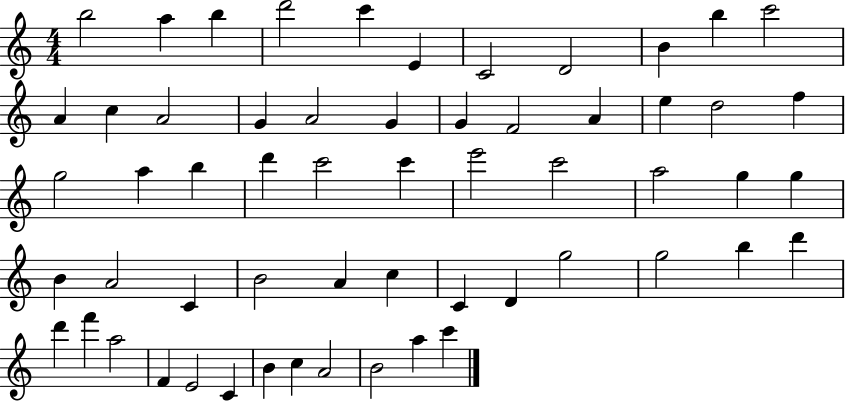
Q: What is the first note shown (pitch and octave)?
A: B5